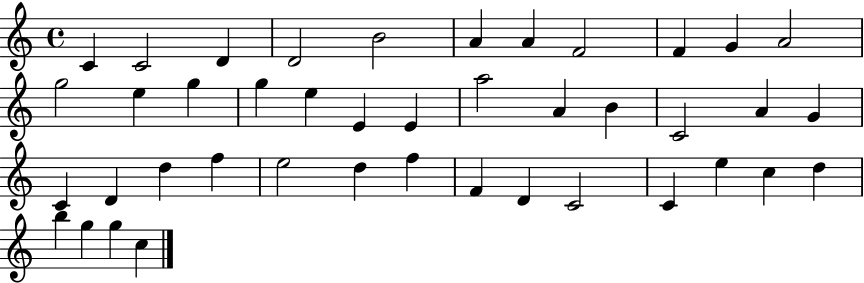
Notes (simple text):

C4/q C4/h D4/q D4/h B4/h A4/q A4/q F4/h F4/q G4/q A4/h G5/h E5/q G5/q G5/q E5/q E4/q E4/q A5/h A4/q B4/q C4/h A4/q G4/q C4/q D4/q D5/q F5/q E5/h D5/q F5/q F4/q D4/q C4/h C4/q E5/q C5/q D5/q B5/q G5/q G5/q C5/q